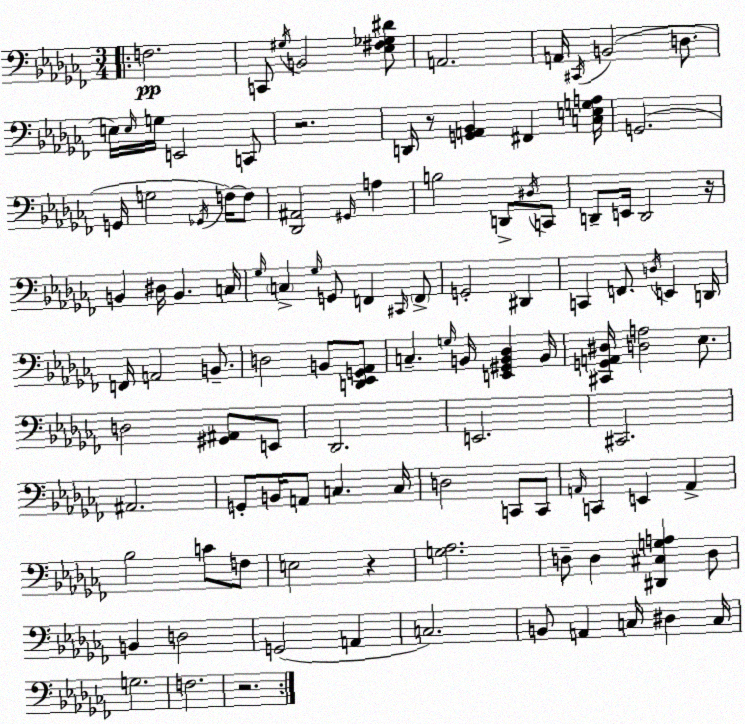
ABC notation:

X:1
T:
M:3/4
L:1/8
K:Abm clef=bass
|: !pp!=F,6 | =C,, {/^G,/2} =B,,4 [E,^F,_G,^D] | =A,,6 | =A,,/2 {/^C,,/2} (=B,,4 =D,3/2 |
=E,/2) {=E,/2} =G,/2 =E,,4 =C,, | z6 | =D,,/2 z [=G,,=A,,B,,]2 ^F,,2 [=C,=E,=G,=A,]/2 | (=G,,6 |
=G,,/2 =G,4 {/_G,,/2} =F,/2-) =F, | [D,,^A,,]4 {^G,,/2} =A,2 | =B,4 !accent!=D,, {/^D,/2} =C,, | !tenuto!=D,, =E,,/2 =D,,4 z/2 |
=B,,2 ^D,/2 =B,,3 =C,/2 | {G,/2} !accent!=C,2 {G,/2} =G,, =F,,2 {^C,,/2} !accent!=F,, | .=G,,4 ^D,,2 | =C,,2 =F,,3/2 {/=D,/2} =E,,2 =D,,/2 |
=F,,/2 =A,,4 !tenuto!=B,,3/2 | =D,4 =B,, [=D,,E,,=G,,A,,] | !tenuto!=C,3 {=G,/2} =B,,/2 [=E,,^G,,=B,,D,]2 =B,,/2 | [^C,,=G,,=A,,^D,]/2 [=D,=A,]4 E,3/2 |
=D,4 [^G,,^A,,] =E,, | D,,6 | =E,,6 | ^C,,6 |
^A,,6 | .=G,, =B,,/2 =A,, =C,3 =C,/2 | =D,4 =C,, =C,, | {=A,,/2} =C,,2 =E,,2 !accent!=A,,2 |
B,4 =C =F, | =E,4 z2 | [=G,A,]6 | !tenuto!=D, =D,2 [^D,,^C,=G,=A,]2 =D, |
=B,,2 =D,4 | (=G,,4 =A,,2 | =C,6) | =B,, =A,,2 =C,/2 ^D,2 =C,/2 |
=G,6 | =F,6 | z6 :|